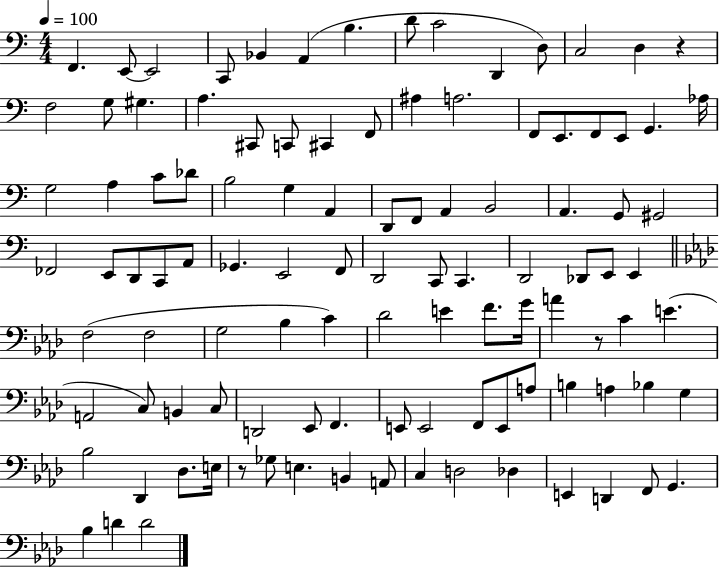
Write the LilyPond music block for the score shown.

{
  \clef bass
  \numericTimeSignature
  \time 4/4
  \key c \major
  \tempo 4 = 100
  f,4. e,8~ e,2 | c,8 bes,4 a,4( b4. | d'8 c'2 d,4 d8) | c2 d4 r4 | \break f2 g8 gis4. | a4. cis,8 c,8 cis,4 f,8 | ais4 a2. | f,8 e,8. f,8 e,8 g,4. aes16 | \break g2 a4 c'8 des'8 | b2 g4 a,4 | d,8 f,8 a,4 b,2 | a,4. g,8 gis,2 | \break fes,2 e,8 d,8 c,8 a,8 | ges,4. e,2 f,8 | d,2 c,8 c,4. | d,2 des,8 e,8 e,4 | \break \bar "||" \break \key f \minor f2( f2 | g2 bes4 c'4) | des'2 e'4 f'8. g'16 | a'4 r8 c'4 e'4.( | \break a,2 c8) b,4 c8 | d,2 ees,8 f,4. | e,8 e,2 f,8 e,8 a8 | b4 a4 bes4 g4 | \break bes2 des,4 des8. e16 | r8 ges8 e4. b,4 a,8 | c4 d2 des4 | e,4 d,4 f,8 g,4. | \break bes4 d'4 d'2 | \bar "|."
}